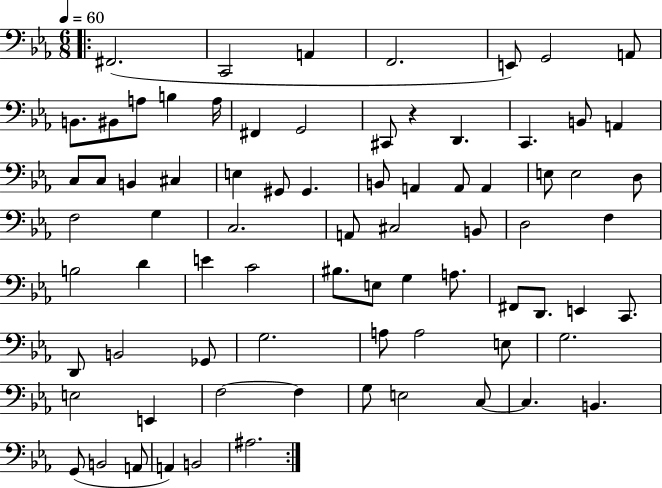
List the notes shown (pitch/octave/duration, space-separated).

F#2/h. C2/h A2/q F2/h. E2/e G2/h A2/e B2/e. B#2/e A3/e B3/q A3/s F#2/q G2/h C#2/e R/q D2/q. C2/q. B2/e A2/q C3/e C3/e B2/q C#3/q E3/q G#2/e G#2/q. B2/e A2/q A2/e A2/q E3/e E3/h D3/e F3/h G3/q C3/h. A2/e C#3/h B2/e D3/h F3/q B3/h D4/q E4/q C4/h B#3/e. E3/e G3/q A3/e. F#2/e D2/e. E2/q C2/e. D2/e B2/h Gb2/e G3/h. A3/e A3/h E3/e G3/h. E3/h E2/q F3/h F3/q G3/e E3/h C3/e C3/q. B2/q. G2/e B2/h A2/e A2/q B2/h A#3/h.